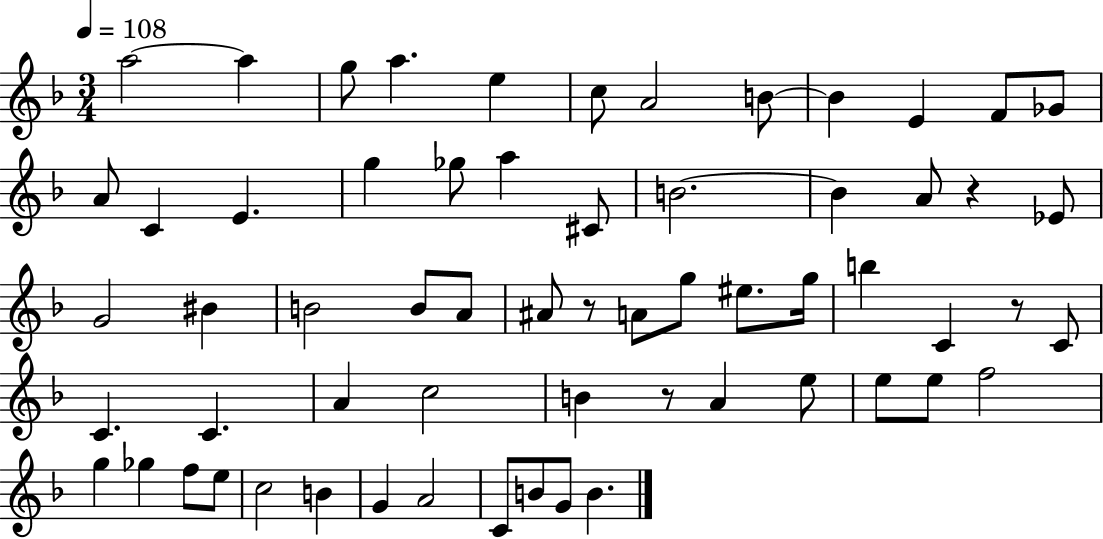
A5/h A5/q G5/e A5/q. E5/q C5/e A4/h B4/e B4/q E4/q F4/e Gb4/e A4/e C4/q E4/q. G5/q Gb5/e A5/q C#4/e B4/h. B4/q A4/e R/q Eb4/e G4/h B#4/q B4/h B4/e A4/e A#4/e R/e A4/e G5/e E#5/e. G5/s B5/q C4/q R/e C4/e C4/q. C4/q. A4/q C5/h B4/q R/e A4/q E5/e E5/e E5/e F5/h G5/q Gb5/q F5/e E5/e C5/h B4/q G4/q A4/h C4/e B4/e G4/e B4/q.